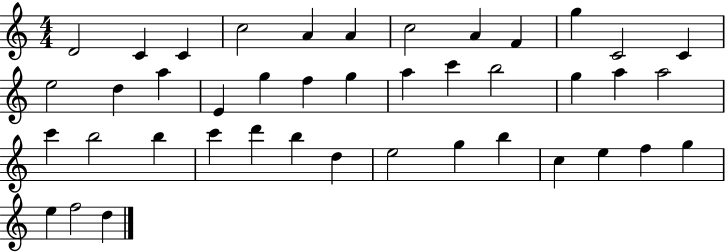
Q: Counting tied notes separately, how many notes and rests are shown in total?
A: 42